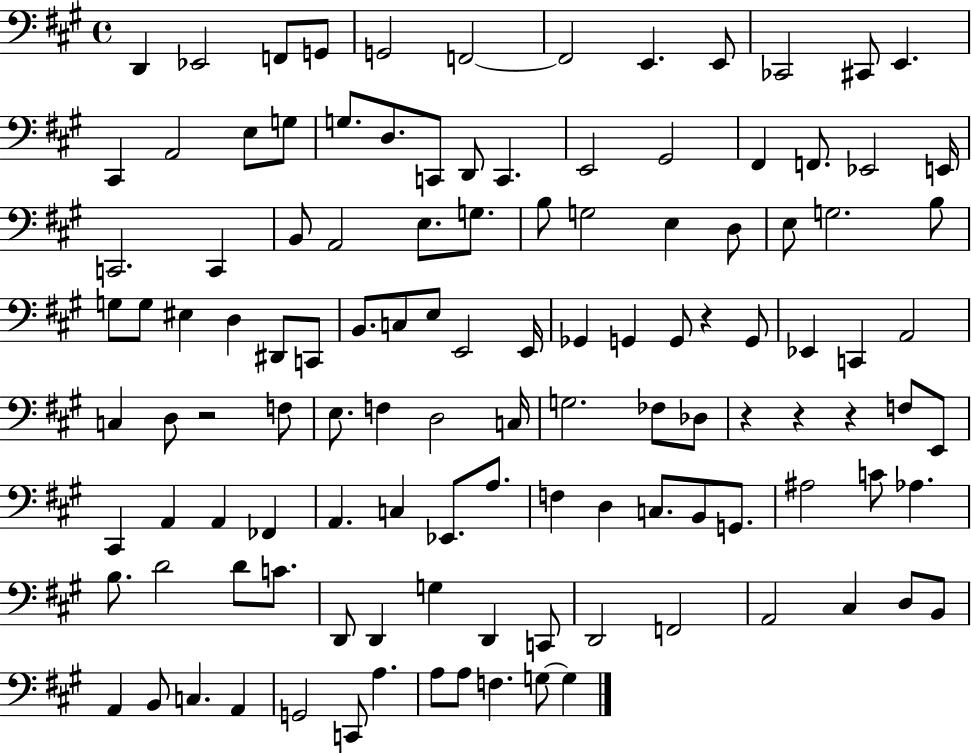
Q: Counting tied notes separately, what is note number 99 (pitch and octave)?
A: C#3